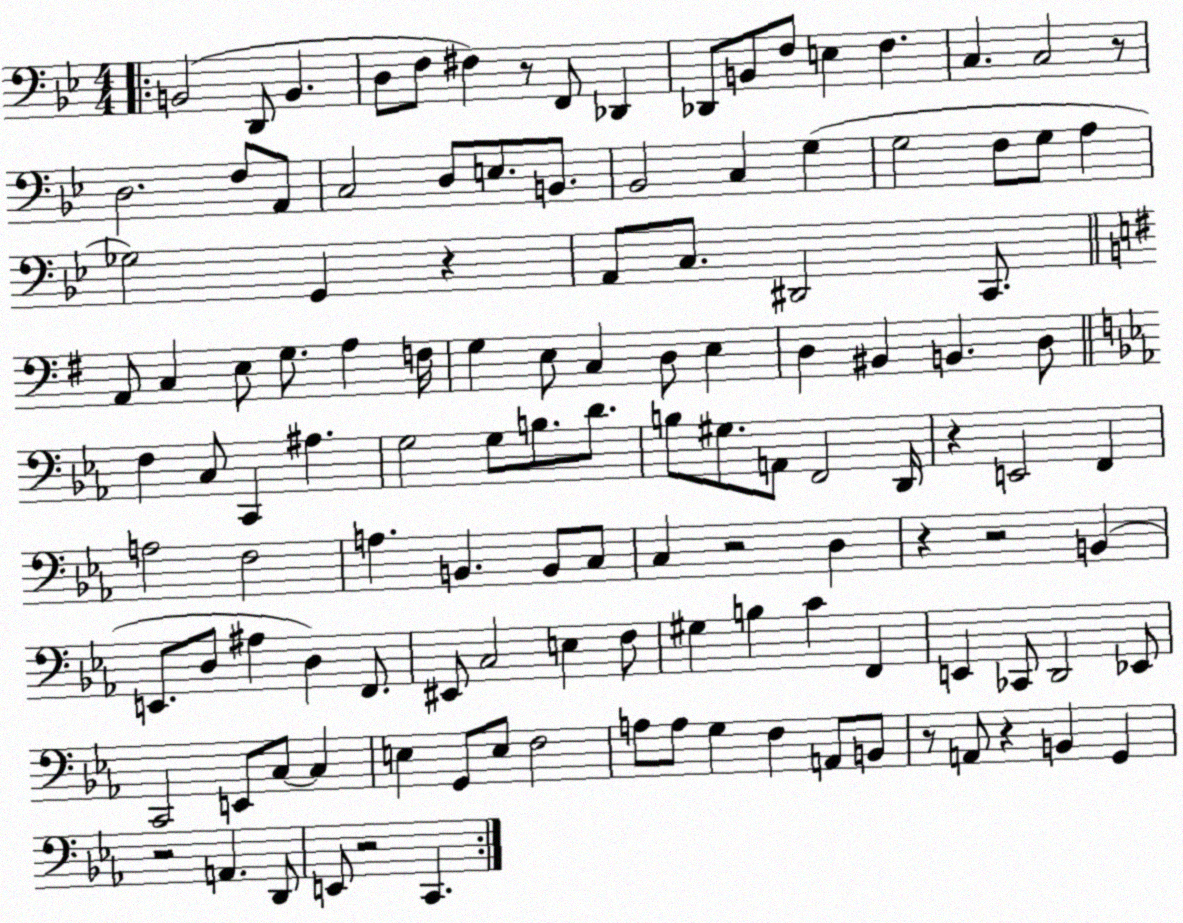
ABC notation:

X:1
T:
M:4/4
L:1/8
K:Bb clef=bass
|: (=B,,4 D,, =B,,3 | D, F, ^F,2) z =F,, _D,,2 | _D,, =B,, F, =E,2 F,3 | C,3 C,4 z |
D,6 F, A,, | C,4 D, =E,3/2 =B,,3/2 | B,,4 C,2 (G,2 | G,4 F, G, A,2 |
_G,4) =G,,2 z2 | A,, C,3/2 ^D,,4 C,,3/2 ||
K:G clef=bass
A,, C,2 E, G,3/2 A,2 =F,/2 | G,2 E, C,2 D, E,2 | D,2 ^B,,2 =B,,3 D, ||
K:Eb clef=bass
F,2 C, C,,2 ^A,3 | G,4 G, =B,3/2 D3/2 | =B, ^G,3/2 =A,, F,,4 D,,/2 | z2 =E,,4 F,,2 |
=A,4 F,4 | =A,3 =B,,3 =B,, C, | C,2 z4 D,2 | z2 z4 (=B,,2 |
=E,,3/2 D, ^A,2 D,2) F,,3/2 | ^E,, C,4 =E,2 F, | ^G,2 =B,2 C2 F,,2 | =E,,2 _C,, D,,4 _E,, |
C,,4 =E,, C,- C,2 | =E,2 G,, =E, F,4 | =A, =A, G,2 F,2 =A,, =B,, | z =A,, z2 =B,,2 G,,2 |
z4 =A,,3 D,, | =E,, z4 C,,3 :|